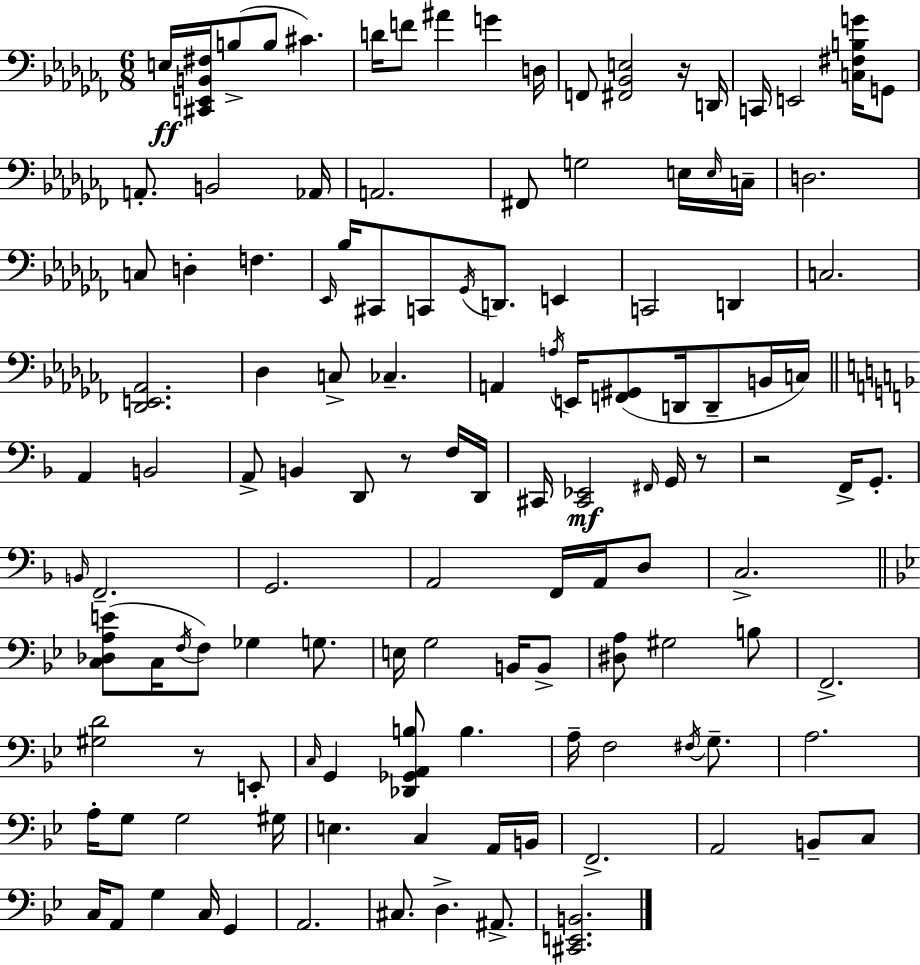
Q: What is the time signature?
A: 6/8